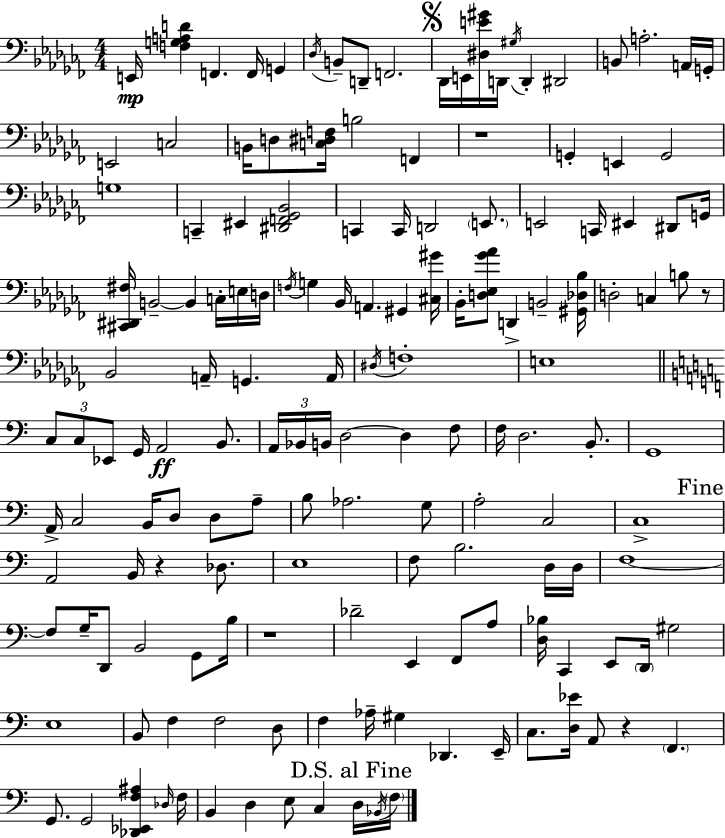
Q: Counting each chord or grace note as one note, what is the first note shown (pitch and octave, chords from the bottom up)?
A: E2